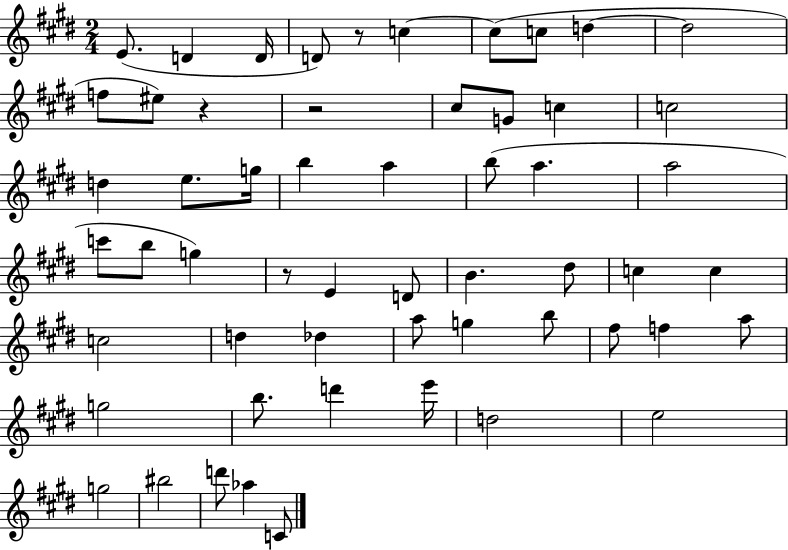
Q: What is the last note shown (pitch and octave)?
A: C4